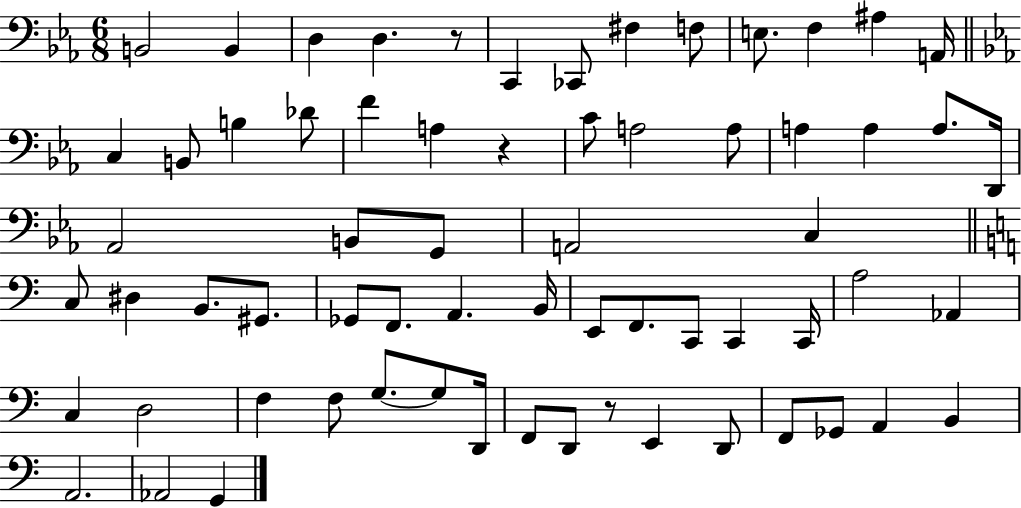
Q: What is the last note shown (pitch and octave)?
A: G2